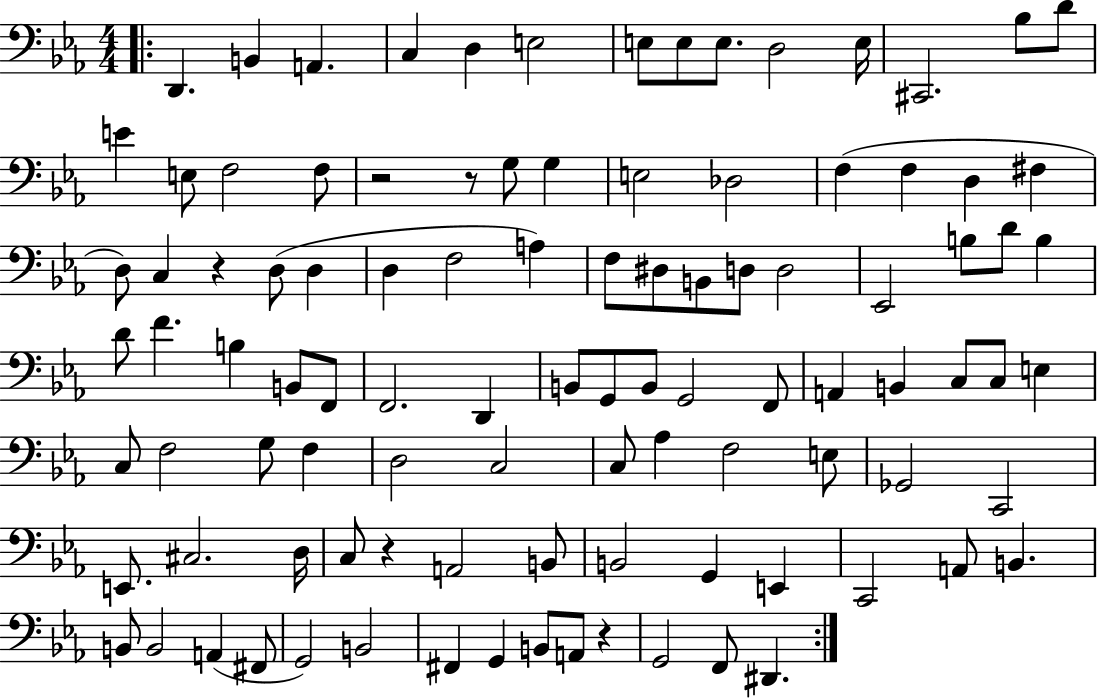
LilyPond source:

{
  \clef bass
  \numericTimeSignature
  \time 4/4
  \key ees \major
  \repeat volta 2 { \bar ".|:" d,4. b,4 a,4. | c4 d4 e2 | e8 e8 e8. d2 e16 | cis,2. bes8 d'8 | \break e'4 e8 f2 f8 | r2 r8 g8 g4 | e2 des2 | f4( f4 d4 fis4 | \break d8) c4 r4 d8( d4 | d4 f2 a4) | f8 dis8 b,8 d8 d2 | ees,2 b8 d'8 b4 | \break d'8 f'4. b4 b,8 f,8 | f,2. d,4 | b,8 g,8 b,8 g,2 f,8 | a,4 b,4 c8 c8 e4 | \break c8 f2 g8 f4 | d2 c2 | c8 aes4 f2 e8 | ges,2 c,2 | \break e,8. cis2. d16 | c8 r4 a,2 b,8 | b,2 g,4 e,4 | c,2 a,8 b,4. | \break b,8 b,2 a,4( fis,8 | g,2) b,2 | fis,4 g,4 b,8 a,8 r4 | g,2 f,8 dis,4. | \break }
}